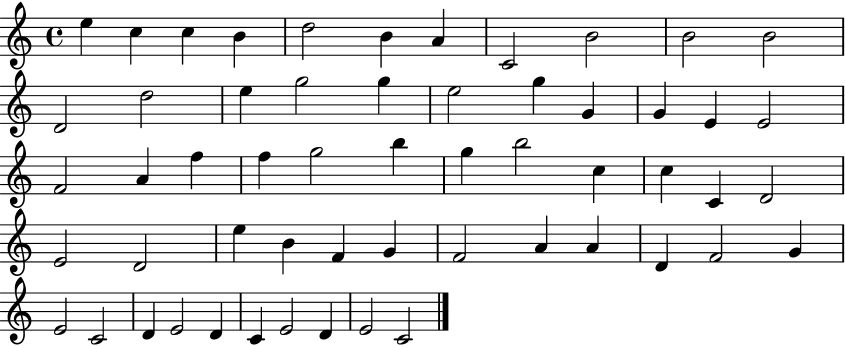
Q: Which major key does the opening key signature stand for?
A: C major